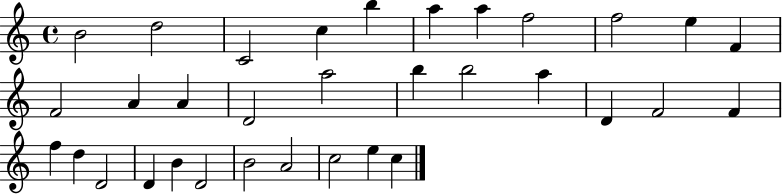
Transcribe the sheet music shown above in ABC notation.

X:1
T:
M:C
L:1/8
K:C
B4 d4 | C4 c2 b2 | a2 a2 f4 | f4 e2 F2 |
F4 A2 A2 | D4 a4 | b2 b4 a2 | D2 F4 F2 |
f2 d2 D4 | D2 B2 D4 | B4 A4 | c4 e2 c2 |]